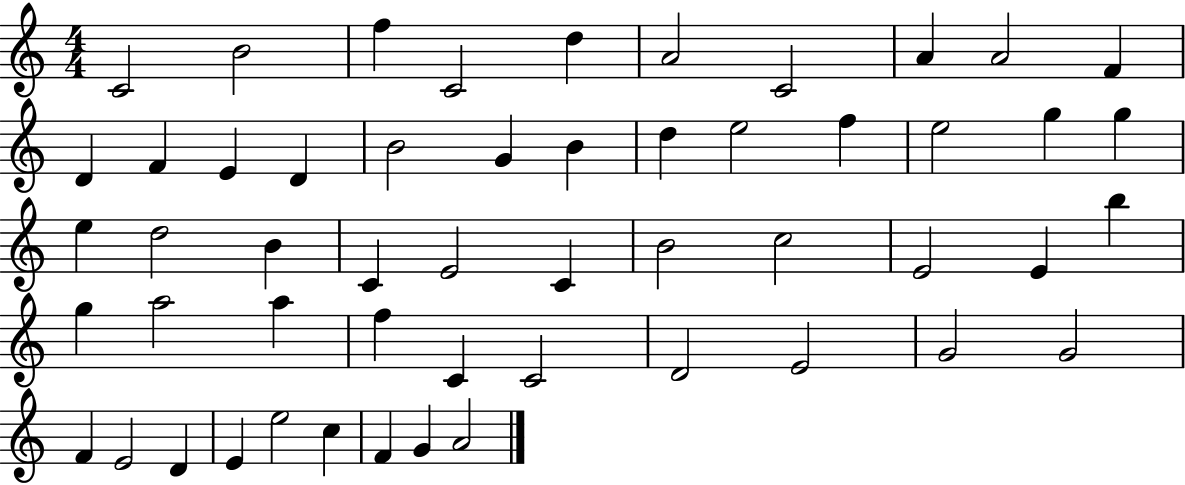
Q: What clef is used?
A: treble